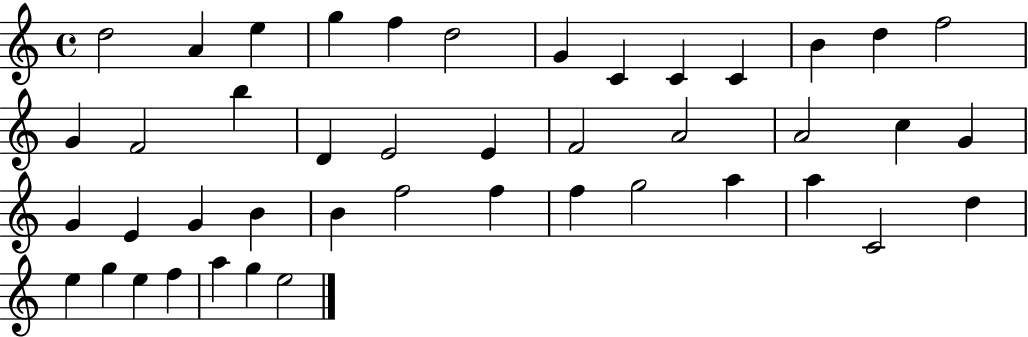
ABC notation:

X:1
T:
M:C
L:1/8
K:C
d4 A2 e2 | g2 f2 d4 | G2 C2 C2 C2 | B2 d2 f4 |
G2 F4 b2 | D2 E4 E2 | F4 A4 | A4 c2 G2 |
G2 E2 G2 B2 | B2 f4 f2 | f2 g4 a2 | a2 C4 d2 |
e2 g2 e2 f2 | a2 g2 e4 |]